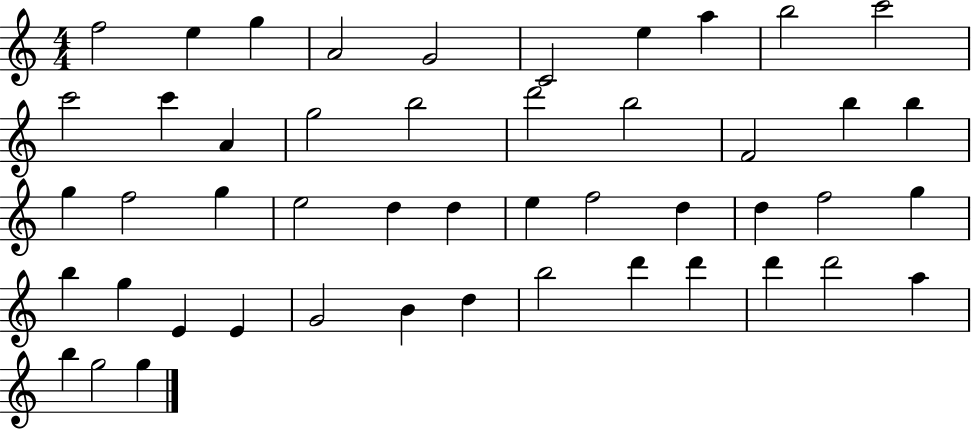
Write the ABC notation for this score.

X:1
T:
M:4/4
L:1/8
K:C
f4 e2 g2 | A4 G4 | C4 e2 a2 | b4 c'4 |
c'4 c'2 A2 | g4 b4 | d'4 b4 | F4 b2 b2 |
g2 f4 g2 | e4 d2 d2 | e2 f4 d2 | d2 f4 g2 |
b2 g2 E2 E2 | G4 B2 d2 | b4 d'2 d'2 | d'2 d'4 a2 |
b2 g4 g2 |]